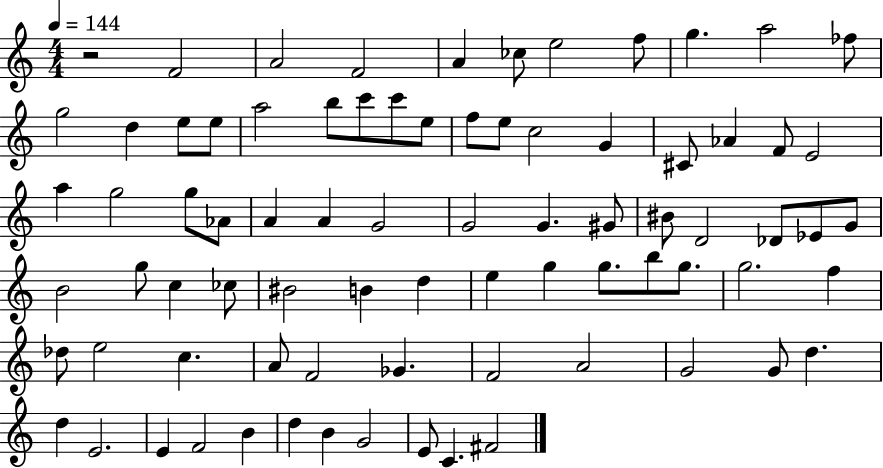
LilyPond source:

{
  \clef treble
  \numericTimeSignature
  \time 4/4
  \key c \major
  \tempo 4 = 144
  r2 f'2 | a'2 f'2 | a'4 ces''8 e''2 f''8 | g''4. a''2 fes''8 | \break g''2 d''4 e''8 e''8 | a''2 b''8 c'''8 c'''8 e''8 | f''8 e''8 c''2 g'4 | cis'8 aes'4 f'8 e'2 | \break a''4 g''2 g''8 aes'8 | a'4 a'4 g'2 | g'2 g'4. gis'8 | bis'8 d'2 des'8 ees'8 g'8 | \break b'2 g''8 c''4 ces''8 | bis'2 b'4 d''4 | e''4 g''4 g''8. b''8 g''8. | g''2. f''4 | \break des''8 e''2 c''4. | a'8 f'2 ges'4. | f'2 a'2 | g'2 g'8 d''4. | \break d''4 e'2. | e'4 f'2 b'4 | d''4 b'4 g'2 | e'8 c'4. fis'2 | \break \bar "|."
}